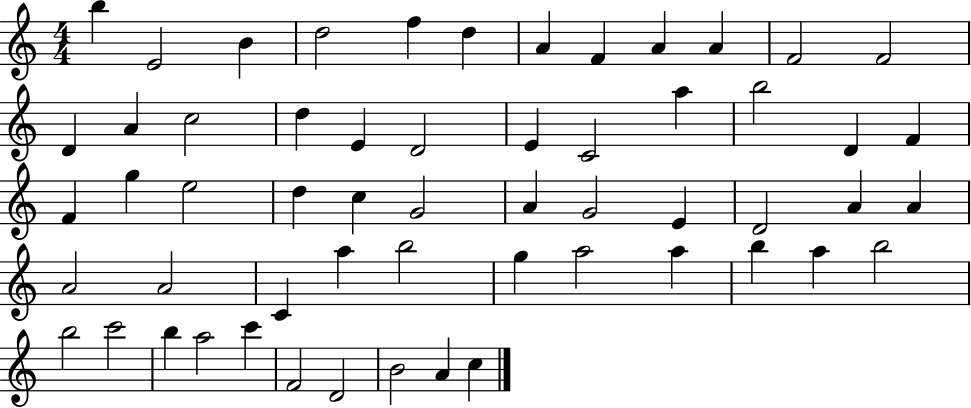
B5/q E4/h B4/q D5/h F5/q D5/q A4/q F4/q A4/q A4/q F4/h F4/h D4/q A4/q C5/h D5/q E4/q D4/h E4/q C4/h A5/q B5/h D4/q F4/q F4/q G5/q E5/h D5/q C5/q G4/h A4/q G4/h E4/q D4/h A4/q A4/q A4/h A4/h C4/q A5/q B5/h G5/q A5/h A5/q B5/q A5/q B5/h B5/h C6/h B5/q A5/h C6/q F4/h D4/h B4/h A4/q C5/q